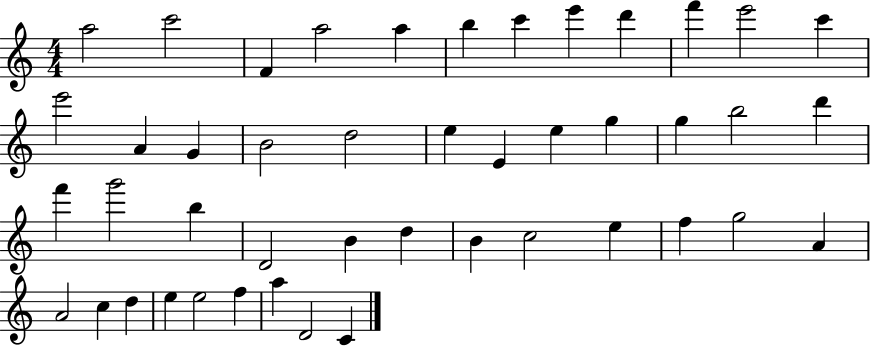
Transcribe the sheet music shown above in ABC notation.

X:1
T:
M:4/4
L:1/8
K:C
a4 c'4 | F2 a4 a2 | b2 c'2 e'2 d'2 | f'2 e'4 c'2 |
e'4 A2 G2 | B4 d4 | e2 E2 e2 g2 | g2 b4 d'2 |
f'2 g'4 b2 | D4 B2 d2 | B2 c4 e2 | f2 g4 A2 |
A4 c2 d2 | e2 e4 f2 | a2 D4 C2 |]